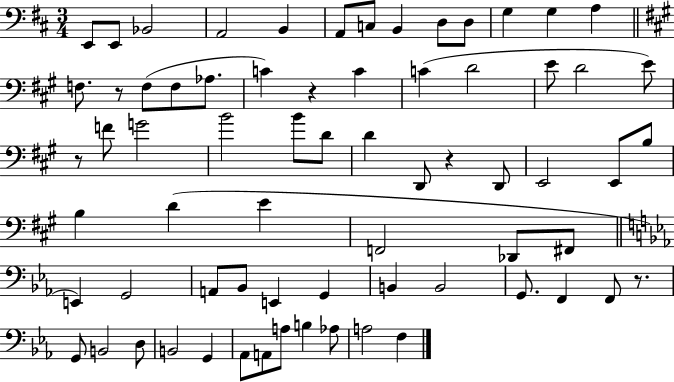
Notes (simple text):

E2/e E2/e Bb2/h A2/h B2/q A2/e C3/e B2/q D3/e D3/e G3/q G3/q A3/q F3/e. R/e F3/e F3/e Ab3/e. C4/q R/q C4/q C4/q D4/h E4/e D4/h E4/e R/e F4/e G4/h B4/h B4/e D4/e D4/q D2/e R/q D2/e E2/h E2/e B3/e B3/q D4/q E4/q F2/h Db2/e F#2/e E2/q G2/h A2/e Bb2/e E2/q G2/q B2/q B2/h G2/e. F2/q F2/e R/e. G2/e B2/h D3/e B2/h G2/q Ab2/e A2/e A3/e B3/q Ab3/e A3/h F3/q